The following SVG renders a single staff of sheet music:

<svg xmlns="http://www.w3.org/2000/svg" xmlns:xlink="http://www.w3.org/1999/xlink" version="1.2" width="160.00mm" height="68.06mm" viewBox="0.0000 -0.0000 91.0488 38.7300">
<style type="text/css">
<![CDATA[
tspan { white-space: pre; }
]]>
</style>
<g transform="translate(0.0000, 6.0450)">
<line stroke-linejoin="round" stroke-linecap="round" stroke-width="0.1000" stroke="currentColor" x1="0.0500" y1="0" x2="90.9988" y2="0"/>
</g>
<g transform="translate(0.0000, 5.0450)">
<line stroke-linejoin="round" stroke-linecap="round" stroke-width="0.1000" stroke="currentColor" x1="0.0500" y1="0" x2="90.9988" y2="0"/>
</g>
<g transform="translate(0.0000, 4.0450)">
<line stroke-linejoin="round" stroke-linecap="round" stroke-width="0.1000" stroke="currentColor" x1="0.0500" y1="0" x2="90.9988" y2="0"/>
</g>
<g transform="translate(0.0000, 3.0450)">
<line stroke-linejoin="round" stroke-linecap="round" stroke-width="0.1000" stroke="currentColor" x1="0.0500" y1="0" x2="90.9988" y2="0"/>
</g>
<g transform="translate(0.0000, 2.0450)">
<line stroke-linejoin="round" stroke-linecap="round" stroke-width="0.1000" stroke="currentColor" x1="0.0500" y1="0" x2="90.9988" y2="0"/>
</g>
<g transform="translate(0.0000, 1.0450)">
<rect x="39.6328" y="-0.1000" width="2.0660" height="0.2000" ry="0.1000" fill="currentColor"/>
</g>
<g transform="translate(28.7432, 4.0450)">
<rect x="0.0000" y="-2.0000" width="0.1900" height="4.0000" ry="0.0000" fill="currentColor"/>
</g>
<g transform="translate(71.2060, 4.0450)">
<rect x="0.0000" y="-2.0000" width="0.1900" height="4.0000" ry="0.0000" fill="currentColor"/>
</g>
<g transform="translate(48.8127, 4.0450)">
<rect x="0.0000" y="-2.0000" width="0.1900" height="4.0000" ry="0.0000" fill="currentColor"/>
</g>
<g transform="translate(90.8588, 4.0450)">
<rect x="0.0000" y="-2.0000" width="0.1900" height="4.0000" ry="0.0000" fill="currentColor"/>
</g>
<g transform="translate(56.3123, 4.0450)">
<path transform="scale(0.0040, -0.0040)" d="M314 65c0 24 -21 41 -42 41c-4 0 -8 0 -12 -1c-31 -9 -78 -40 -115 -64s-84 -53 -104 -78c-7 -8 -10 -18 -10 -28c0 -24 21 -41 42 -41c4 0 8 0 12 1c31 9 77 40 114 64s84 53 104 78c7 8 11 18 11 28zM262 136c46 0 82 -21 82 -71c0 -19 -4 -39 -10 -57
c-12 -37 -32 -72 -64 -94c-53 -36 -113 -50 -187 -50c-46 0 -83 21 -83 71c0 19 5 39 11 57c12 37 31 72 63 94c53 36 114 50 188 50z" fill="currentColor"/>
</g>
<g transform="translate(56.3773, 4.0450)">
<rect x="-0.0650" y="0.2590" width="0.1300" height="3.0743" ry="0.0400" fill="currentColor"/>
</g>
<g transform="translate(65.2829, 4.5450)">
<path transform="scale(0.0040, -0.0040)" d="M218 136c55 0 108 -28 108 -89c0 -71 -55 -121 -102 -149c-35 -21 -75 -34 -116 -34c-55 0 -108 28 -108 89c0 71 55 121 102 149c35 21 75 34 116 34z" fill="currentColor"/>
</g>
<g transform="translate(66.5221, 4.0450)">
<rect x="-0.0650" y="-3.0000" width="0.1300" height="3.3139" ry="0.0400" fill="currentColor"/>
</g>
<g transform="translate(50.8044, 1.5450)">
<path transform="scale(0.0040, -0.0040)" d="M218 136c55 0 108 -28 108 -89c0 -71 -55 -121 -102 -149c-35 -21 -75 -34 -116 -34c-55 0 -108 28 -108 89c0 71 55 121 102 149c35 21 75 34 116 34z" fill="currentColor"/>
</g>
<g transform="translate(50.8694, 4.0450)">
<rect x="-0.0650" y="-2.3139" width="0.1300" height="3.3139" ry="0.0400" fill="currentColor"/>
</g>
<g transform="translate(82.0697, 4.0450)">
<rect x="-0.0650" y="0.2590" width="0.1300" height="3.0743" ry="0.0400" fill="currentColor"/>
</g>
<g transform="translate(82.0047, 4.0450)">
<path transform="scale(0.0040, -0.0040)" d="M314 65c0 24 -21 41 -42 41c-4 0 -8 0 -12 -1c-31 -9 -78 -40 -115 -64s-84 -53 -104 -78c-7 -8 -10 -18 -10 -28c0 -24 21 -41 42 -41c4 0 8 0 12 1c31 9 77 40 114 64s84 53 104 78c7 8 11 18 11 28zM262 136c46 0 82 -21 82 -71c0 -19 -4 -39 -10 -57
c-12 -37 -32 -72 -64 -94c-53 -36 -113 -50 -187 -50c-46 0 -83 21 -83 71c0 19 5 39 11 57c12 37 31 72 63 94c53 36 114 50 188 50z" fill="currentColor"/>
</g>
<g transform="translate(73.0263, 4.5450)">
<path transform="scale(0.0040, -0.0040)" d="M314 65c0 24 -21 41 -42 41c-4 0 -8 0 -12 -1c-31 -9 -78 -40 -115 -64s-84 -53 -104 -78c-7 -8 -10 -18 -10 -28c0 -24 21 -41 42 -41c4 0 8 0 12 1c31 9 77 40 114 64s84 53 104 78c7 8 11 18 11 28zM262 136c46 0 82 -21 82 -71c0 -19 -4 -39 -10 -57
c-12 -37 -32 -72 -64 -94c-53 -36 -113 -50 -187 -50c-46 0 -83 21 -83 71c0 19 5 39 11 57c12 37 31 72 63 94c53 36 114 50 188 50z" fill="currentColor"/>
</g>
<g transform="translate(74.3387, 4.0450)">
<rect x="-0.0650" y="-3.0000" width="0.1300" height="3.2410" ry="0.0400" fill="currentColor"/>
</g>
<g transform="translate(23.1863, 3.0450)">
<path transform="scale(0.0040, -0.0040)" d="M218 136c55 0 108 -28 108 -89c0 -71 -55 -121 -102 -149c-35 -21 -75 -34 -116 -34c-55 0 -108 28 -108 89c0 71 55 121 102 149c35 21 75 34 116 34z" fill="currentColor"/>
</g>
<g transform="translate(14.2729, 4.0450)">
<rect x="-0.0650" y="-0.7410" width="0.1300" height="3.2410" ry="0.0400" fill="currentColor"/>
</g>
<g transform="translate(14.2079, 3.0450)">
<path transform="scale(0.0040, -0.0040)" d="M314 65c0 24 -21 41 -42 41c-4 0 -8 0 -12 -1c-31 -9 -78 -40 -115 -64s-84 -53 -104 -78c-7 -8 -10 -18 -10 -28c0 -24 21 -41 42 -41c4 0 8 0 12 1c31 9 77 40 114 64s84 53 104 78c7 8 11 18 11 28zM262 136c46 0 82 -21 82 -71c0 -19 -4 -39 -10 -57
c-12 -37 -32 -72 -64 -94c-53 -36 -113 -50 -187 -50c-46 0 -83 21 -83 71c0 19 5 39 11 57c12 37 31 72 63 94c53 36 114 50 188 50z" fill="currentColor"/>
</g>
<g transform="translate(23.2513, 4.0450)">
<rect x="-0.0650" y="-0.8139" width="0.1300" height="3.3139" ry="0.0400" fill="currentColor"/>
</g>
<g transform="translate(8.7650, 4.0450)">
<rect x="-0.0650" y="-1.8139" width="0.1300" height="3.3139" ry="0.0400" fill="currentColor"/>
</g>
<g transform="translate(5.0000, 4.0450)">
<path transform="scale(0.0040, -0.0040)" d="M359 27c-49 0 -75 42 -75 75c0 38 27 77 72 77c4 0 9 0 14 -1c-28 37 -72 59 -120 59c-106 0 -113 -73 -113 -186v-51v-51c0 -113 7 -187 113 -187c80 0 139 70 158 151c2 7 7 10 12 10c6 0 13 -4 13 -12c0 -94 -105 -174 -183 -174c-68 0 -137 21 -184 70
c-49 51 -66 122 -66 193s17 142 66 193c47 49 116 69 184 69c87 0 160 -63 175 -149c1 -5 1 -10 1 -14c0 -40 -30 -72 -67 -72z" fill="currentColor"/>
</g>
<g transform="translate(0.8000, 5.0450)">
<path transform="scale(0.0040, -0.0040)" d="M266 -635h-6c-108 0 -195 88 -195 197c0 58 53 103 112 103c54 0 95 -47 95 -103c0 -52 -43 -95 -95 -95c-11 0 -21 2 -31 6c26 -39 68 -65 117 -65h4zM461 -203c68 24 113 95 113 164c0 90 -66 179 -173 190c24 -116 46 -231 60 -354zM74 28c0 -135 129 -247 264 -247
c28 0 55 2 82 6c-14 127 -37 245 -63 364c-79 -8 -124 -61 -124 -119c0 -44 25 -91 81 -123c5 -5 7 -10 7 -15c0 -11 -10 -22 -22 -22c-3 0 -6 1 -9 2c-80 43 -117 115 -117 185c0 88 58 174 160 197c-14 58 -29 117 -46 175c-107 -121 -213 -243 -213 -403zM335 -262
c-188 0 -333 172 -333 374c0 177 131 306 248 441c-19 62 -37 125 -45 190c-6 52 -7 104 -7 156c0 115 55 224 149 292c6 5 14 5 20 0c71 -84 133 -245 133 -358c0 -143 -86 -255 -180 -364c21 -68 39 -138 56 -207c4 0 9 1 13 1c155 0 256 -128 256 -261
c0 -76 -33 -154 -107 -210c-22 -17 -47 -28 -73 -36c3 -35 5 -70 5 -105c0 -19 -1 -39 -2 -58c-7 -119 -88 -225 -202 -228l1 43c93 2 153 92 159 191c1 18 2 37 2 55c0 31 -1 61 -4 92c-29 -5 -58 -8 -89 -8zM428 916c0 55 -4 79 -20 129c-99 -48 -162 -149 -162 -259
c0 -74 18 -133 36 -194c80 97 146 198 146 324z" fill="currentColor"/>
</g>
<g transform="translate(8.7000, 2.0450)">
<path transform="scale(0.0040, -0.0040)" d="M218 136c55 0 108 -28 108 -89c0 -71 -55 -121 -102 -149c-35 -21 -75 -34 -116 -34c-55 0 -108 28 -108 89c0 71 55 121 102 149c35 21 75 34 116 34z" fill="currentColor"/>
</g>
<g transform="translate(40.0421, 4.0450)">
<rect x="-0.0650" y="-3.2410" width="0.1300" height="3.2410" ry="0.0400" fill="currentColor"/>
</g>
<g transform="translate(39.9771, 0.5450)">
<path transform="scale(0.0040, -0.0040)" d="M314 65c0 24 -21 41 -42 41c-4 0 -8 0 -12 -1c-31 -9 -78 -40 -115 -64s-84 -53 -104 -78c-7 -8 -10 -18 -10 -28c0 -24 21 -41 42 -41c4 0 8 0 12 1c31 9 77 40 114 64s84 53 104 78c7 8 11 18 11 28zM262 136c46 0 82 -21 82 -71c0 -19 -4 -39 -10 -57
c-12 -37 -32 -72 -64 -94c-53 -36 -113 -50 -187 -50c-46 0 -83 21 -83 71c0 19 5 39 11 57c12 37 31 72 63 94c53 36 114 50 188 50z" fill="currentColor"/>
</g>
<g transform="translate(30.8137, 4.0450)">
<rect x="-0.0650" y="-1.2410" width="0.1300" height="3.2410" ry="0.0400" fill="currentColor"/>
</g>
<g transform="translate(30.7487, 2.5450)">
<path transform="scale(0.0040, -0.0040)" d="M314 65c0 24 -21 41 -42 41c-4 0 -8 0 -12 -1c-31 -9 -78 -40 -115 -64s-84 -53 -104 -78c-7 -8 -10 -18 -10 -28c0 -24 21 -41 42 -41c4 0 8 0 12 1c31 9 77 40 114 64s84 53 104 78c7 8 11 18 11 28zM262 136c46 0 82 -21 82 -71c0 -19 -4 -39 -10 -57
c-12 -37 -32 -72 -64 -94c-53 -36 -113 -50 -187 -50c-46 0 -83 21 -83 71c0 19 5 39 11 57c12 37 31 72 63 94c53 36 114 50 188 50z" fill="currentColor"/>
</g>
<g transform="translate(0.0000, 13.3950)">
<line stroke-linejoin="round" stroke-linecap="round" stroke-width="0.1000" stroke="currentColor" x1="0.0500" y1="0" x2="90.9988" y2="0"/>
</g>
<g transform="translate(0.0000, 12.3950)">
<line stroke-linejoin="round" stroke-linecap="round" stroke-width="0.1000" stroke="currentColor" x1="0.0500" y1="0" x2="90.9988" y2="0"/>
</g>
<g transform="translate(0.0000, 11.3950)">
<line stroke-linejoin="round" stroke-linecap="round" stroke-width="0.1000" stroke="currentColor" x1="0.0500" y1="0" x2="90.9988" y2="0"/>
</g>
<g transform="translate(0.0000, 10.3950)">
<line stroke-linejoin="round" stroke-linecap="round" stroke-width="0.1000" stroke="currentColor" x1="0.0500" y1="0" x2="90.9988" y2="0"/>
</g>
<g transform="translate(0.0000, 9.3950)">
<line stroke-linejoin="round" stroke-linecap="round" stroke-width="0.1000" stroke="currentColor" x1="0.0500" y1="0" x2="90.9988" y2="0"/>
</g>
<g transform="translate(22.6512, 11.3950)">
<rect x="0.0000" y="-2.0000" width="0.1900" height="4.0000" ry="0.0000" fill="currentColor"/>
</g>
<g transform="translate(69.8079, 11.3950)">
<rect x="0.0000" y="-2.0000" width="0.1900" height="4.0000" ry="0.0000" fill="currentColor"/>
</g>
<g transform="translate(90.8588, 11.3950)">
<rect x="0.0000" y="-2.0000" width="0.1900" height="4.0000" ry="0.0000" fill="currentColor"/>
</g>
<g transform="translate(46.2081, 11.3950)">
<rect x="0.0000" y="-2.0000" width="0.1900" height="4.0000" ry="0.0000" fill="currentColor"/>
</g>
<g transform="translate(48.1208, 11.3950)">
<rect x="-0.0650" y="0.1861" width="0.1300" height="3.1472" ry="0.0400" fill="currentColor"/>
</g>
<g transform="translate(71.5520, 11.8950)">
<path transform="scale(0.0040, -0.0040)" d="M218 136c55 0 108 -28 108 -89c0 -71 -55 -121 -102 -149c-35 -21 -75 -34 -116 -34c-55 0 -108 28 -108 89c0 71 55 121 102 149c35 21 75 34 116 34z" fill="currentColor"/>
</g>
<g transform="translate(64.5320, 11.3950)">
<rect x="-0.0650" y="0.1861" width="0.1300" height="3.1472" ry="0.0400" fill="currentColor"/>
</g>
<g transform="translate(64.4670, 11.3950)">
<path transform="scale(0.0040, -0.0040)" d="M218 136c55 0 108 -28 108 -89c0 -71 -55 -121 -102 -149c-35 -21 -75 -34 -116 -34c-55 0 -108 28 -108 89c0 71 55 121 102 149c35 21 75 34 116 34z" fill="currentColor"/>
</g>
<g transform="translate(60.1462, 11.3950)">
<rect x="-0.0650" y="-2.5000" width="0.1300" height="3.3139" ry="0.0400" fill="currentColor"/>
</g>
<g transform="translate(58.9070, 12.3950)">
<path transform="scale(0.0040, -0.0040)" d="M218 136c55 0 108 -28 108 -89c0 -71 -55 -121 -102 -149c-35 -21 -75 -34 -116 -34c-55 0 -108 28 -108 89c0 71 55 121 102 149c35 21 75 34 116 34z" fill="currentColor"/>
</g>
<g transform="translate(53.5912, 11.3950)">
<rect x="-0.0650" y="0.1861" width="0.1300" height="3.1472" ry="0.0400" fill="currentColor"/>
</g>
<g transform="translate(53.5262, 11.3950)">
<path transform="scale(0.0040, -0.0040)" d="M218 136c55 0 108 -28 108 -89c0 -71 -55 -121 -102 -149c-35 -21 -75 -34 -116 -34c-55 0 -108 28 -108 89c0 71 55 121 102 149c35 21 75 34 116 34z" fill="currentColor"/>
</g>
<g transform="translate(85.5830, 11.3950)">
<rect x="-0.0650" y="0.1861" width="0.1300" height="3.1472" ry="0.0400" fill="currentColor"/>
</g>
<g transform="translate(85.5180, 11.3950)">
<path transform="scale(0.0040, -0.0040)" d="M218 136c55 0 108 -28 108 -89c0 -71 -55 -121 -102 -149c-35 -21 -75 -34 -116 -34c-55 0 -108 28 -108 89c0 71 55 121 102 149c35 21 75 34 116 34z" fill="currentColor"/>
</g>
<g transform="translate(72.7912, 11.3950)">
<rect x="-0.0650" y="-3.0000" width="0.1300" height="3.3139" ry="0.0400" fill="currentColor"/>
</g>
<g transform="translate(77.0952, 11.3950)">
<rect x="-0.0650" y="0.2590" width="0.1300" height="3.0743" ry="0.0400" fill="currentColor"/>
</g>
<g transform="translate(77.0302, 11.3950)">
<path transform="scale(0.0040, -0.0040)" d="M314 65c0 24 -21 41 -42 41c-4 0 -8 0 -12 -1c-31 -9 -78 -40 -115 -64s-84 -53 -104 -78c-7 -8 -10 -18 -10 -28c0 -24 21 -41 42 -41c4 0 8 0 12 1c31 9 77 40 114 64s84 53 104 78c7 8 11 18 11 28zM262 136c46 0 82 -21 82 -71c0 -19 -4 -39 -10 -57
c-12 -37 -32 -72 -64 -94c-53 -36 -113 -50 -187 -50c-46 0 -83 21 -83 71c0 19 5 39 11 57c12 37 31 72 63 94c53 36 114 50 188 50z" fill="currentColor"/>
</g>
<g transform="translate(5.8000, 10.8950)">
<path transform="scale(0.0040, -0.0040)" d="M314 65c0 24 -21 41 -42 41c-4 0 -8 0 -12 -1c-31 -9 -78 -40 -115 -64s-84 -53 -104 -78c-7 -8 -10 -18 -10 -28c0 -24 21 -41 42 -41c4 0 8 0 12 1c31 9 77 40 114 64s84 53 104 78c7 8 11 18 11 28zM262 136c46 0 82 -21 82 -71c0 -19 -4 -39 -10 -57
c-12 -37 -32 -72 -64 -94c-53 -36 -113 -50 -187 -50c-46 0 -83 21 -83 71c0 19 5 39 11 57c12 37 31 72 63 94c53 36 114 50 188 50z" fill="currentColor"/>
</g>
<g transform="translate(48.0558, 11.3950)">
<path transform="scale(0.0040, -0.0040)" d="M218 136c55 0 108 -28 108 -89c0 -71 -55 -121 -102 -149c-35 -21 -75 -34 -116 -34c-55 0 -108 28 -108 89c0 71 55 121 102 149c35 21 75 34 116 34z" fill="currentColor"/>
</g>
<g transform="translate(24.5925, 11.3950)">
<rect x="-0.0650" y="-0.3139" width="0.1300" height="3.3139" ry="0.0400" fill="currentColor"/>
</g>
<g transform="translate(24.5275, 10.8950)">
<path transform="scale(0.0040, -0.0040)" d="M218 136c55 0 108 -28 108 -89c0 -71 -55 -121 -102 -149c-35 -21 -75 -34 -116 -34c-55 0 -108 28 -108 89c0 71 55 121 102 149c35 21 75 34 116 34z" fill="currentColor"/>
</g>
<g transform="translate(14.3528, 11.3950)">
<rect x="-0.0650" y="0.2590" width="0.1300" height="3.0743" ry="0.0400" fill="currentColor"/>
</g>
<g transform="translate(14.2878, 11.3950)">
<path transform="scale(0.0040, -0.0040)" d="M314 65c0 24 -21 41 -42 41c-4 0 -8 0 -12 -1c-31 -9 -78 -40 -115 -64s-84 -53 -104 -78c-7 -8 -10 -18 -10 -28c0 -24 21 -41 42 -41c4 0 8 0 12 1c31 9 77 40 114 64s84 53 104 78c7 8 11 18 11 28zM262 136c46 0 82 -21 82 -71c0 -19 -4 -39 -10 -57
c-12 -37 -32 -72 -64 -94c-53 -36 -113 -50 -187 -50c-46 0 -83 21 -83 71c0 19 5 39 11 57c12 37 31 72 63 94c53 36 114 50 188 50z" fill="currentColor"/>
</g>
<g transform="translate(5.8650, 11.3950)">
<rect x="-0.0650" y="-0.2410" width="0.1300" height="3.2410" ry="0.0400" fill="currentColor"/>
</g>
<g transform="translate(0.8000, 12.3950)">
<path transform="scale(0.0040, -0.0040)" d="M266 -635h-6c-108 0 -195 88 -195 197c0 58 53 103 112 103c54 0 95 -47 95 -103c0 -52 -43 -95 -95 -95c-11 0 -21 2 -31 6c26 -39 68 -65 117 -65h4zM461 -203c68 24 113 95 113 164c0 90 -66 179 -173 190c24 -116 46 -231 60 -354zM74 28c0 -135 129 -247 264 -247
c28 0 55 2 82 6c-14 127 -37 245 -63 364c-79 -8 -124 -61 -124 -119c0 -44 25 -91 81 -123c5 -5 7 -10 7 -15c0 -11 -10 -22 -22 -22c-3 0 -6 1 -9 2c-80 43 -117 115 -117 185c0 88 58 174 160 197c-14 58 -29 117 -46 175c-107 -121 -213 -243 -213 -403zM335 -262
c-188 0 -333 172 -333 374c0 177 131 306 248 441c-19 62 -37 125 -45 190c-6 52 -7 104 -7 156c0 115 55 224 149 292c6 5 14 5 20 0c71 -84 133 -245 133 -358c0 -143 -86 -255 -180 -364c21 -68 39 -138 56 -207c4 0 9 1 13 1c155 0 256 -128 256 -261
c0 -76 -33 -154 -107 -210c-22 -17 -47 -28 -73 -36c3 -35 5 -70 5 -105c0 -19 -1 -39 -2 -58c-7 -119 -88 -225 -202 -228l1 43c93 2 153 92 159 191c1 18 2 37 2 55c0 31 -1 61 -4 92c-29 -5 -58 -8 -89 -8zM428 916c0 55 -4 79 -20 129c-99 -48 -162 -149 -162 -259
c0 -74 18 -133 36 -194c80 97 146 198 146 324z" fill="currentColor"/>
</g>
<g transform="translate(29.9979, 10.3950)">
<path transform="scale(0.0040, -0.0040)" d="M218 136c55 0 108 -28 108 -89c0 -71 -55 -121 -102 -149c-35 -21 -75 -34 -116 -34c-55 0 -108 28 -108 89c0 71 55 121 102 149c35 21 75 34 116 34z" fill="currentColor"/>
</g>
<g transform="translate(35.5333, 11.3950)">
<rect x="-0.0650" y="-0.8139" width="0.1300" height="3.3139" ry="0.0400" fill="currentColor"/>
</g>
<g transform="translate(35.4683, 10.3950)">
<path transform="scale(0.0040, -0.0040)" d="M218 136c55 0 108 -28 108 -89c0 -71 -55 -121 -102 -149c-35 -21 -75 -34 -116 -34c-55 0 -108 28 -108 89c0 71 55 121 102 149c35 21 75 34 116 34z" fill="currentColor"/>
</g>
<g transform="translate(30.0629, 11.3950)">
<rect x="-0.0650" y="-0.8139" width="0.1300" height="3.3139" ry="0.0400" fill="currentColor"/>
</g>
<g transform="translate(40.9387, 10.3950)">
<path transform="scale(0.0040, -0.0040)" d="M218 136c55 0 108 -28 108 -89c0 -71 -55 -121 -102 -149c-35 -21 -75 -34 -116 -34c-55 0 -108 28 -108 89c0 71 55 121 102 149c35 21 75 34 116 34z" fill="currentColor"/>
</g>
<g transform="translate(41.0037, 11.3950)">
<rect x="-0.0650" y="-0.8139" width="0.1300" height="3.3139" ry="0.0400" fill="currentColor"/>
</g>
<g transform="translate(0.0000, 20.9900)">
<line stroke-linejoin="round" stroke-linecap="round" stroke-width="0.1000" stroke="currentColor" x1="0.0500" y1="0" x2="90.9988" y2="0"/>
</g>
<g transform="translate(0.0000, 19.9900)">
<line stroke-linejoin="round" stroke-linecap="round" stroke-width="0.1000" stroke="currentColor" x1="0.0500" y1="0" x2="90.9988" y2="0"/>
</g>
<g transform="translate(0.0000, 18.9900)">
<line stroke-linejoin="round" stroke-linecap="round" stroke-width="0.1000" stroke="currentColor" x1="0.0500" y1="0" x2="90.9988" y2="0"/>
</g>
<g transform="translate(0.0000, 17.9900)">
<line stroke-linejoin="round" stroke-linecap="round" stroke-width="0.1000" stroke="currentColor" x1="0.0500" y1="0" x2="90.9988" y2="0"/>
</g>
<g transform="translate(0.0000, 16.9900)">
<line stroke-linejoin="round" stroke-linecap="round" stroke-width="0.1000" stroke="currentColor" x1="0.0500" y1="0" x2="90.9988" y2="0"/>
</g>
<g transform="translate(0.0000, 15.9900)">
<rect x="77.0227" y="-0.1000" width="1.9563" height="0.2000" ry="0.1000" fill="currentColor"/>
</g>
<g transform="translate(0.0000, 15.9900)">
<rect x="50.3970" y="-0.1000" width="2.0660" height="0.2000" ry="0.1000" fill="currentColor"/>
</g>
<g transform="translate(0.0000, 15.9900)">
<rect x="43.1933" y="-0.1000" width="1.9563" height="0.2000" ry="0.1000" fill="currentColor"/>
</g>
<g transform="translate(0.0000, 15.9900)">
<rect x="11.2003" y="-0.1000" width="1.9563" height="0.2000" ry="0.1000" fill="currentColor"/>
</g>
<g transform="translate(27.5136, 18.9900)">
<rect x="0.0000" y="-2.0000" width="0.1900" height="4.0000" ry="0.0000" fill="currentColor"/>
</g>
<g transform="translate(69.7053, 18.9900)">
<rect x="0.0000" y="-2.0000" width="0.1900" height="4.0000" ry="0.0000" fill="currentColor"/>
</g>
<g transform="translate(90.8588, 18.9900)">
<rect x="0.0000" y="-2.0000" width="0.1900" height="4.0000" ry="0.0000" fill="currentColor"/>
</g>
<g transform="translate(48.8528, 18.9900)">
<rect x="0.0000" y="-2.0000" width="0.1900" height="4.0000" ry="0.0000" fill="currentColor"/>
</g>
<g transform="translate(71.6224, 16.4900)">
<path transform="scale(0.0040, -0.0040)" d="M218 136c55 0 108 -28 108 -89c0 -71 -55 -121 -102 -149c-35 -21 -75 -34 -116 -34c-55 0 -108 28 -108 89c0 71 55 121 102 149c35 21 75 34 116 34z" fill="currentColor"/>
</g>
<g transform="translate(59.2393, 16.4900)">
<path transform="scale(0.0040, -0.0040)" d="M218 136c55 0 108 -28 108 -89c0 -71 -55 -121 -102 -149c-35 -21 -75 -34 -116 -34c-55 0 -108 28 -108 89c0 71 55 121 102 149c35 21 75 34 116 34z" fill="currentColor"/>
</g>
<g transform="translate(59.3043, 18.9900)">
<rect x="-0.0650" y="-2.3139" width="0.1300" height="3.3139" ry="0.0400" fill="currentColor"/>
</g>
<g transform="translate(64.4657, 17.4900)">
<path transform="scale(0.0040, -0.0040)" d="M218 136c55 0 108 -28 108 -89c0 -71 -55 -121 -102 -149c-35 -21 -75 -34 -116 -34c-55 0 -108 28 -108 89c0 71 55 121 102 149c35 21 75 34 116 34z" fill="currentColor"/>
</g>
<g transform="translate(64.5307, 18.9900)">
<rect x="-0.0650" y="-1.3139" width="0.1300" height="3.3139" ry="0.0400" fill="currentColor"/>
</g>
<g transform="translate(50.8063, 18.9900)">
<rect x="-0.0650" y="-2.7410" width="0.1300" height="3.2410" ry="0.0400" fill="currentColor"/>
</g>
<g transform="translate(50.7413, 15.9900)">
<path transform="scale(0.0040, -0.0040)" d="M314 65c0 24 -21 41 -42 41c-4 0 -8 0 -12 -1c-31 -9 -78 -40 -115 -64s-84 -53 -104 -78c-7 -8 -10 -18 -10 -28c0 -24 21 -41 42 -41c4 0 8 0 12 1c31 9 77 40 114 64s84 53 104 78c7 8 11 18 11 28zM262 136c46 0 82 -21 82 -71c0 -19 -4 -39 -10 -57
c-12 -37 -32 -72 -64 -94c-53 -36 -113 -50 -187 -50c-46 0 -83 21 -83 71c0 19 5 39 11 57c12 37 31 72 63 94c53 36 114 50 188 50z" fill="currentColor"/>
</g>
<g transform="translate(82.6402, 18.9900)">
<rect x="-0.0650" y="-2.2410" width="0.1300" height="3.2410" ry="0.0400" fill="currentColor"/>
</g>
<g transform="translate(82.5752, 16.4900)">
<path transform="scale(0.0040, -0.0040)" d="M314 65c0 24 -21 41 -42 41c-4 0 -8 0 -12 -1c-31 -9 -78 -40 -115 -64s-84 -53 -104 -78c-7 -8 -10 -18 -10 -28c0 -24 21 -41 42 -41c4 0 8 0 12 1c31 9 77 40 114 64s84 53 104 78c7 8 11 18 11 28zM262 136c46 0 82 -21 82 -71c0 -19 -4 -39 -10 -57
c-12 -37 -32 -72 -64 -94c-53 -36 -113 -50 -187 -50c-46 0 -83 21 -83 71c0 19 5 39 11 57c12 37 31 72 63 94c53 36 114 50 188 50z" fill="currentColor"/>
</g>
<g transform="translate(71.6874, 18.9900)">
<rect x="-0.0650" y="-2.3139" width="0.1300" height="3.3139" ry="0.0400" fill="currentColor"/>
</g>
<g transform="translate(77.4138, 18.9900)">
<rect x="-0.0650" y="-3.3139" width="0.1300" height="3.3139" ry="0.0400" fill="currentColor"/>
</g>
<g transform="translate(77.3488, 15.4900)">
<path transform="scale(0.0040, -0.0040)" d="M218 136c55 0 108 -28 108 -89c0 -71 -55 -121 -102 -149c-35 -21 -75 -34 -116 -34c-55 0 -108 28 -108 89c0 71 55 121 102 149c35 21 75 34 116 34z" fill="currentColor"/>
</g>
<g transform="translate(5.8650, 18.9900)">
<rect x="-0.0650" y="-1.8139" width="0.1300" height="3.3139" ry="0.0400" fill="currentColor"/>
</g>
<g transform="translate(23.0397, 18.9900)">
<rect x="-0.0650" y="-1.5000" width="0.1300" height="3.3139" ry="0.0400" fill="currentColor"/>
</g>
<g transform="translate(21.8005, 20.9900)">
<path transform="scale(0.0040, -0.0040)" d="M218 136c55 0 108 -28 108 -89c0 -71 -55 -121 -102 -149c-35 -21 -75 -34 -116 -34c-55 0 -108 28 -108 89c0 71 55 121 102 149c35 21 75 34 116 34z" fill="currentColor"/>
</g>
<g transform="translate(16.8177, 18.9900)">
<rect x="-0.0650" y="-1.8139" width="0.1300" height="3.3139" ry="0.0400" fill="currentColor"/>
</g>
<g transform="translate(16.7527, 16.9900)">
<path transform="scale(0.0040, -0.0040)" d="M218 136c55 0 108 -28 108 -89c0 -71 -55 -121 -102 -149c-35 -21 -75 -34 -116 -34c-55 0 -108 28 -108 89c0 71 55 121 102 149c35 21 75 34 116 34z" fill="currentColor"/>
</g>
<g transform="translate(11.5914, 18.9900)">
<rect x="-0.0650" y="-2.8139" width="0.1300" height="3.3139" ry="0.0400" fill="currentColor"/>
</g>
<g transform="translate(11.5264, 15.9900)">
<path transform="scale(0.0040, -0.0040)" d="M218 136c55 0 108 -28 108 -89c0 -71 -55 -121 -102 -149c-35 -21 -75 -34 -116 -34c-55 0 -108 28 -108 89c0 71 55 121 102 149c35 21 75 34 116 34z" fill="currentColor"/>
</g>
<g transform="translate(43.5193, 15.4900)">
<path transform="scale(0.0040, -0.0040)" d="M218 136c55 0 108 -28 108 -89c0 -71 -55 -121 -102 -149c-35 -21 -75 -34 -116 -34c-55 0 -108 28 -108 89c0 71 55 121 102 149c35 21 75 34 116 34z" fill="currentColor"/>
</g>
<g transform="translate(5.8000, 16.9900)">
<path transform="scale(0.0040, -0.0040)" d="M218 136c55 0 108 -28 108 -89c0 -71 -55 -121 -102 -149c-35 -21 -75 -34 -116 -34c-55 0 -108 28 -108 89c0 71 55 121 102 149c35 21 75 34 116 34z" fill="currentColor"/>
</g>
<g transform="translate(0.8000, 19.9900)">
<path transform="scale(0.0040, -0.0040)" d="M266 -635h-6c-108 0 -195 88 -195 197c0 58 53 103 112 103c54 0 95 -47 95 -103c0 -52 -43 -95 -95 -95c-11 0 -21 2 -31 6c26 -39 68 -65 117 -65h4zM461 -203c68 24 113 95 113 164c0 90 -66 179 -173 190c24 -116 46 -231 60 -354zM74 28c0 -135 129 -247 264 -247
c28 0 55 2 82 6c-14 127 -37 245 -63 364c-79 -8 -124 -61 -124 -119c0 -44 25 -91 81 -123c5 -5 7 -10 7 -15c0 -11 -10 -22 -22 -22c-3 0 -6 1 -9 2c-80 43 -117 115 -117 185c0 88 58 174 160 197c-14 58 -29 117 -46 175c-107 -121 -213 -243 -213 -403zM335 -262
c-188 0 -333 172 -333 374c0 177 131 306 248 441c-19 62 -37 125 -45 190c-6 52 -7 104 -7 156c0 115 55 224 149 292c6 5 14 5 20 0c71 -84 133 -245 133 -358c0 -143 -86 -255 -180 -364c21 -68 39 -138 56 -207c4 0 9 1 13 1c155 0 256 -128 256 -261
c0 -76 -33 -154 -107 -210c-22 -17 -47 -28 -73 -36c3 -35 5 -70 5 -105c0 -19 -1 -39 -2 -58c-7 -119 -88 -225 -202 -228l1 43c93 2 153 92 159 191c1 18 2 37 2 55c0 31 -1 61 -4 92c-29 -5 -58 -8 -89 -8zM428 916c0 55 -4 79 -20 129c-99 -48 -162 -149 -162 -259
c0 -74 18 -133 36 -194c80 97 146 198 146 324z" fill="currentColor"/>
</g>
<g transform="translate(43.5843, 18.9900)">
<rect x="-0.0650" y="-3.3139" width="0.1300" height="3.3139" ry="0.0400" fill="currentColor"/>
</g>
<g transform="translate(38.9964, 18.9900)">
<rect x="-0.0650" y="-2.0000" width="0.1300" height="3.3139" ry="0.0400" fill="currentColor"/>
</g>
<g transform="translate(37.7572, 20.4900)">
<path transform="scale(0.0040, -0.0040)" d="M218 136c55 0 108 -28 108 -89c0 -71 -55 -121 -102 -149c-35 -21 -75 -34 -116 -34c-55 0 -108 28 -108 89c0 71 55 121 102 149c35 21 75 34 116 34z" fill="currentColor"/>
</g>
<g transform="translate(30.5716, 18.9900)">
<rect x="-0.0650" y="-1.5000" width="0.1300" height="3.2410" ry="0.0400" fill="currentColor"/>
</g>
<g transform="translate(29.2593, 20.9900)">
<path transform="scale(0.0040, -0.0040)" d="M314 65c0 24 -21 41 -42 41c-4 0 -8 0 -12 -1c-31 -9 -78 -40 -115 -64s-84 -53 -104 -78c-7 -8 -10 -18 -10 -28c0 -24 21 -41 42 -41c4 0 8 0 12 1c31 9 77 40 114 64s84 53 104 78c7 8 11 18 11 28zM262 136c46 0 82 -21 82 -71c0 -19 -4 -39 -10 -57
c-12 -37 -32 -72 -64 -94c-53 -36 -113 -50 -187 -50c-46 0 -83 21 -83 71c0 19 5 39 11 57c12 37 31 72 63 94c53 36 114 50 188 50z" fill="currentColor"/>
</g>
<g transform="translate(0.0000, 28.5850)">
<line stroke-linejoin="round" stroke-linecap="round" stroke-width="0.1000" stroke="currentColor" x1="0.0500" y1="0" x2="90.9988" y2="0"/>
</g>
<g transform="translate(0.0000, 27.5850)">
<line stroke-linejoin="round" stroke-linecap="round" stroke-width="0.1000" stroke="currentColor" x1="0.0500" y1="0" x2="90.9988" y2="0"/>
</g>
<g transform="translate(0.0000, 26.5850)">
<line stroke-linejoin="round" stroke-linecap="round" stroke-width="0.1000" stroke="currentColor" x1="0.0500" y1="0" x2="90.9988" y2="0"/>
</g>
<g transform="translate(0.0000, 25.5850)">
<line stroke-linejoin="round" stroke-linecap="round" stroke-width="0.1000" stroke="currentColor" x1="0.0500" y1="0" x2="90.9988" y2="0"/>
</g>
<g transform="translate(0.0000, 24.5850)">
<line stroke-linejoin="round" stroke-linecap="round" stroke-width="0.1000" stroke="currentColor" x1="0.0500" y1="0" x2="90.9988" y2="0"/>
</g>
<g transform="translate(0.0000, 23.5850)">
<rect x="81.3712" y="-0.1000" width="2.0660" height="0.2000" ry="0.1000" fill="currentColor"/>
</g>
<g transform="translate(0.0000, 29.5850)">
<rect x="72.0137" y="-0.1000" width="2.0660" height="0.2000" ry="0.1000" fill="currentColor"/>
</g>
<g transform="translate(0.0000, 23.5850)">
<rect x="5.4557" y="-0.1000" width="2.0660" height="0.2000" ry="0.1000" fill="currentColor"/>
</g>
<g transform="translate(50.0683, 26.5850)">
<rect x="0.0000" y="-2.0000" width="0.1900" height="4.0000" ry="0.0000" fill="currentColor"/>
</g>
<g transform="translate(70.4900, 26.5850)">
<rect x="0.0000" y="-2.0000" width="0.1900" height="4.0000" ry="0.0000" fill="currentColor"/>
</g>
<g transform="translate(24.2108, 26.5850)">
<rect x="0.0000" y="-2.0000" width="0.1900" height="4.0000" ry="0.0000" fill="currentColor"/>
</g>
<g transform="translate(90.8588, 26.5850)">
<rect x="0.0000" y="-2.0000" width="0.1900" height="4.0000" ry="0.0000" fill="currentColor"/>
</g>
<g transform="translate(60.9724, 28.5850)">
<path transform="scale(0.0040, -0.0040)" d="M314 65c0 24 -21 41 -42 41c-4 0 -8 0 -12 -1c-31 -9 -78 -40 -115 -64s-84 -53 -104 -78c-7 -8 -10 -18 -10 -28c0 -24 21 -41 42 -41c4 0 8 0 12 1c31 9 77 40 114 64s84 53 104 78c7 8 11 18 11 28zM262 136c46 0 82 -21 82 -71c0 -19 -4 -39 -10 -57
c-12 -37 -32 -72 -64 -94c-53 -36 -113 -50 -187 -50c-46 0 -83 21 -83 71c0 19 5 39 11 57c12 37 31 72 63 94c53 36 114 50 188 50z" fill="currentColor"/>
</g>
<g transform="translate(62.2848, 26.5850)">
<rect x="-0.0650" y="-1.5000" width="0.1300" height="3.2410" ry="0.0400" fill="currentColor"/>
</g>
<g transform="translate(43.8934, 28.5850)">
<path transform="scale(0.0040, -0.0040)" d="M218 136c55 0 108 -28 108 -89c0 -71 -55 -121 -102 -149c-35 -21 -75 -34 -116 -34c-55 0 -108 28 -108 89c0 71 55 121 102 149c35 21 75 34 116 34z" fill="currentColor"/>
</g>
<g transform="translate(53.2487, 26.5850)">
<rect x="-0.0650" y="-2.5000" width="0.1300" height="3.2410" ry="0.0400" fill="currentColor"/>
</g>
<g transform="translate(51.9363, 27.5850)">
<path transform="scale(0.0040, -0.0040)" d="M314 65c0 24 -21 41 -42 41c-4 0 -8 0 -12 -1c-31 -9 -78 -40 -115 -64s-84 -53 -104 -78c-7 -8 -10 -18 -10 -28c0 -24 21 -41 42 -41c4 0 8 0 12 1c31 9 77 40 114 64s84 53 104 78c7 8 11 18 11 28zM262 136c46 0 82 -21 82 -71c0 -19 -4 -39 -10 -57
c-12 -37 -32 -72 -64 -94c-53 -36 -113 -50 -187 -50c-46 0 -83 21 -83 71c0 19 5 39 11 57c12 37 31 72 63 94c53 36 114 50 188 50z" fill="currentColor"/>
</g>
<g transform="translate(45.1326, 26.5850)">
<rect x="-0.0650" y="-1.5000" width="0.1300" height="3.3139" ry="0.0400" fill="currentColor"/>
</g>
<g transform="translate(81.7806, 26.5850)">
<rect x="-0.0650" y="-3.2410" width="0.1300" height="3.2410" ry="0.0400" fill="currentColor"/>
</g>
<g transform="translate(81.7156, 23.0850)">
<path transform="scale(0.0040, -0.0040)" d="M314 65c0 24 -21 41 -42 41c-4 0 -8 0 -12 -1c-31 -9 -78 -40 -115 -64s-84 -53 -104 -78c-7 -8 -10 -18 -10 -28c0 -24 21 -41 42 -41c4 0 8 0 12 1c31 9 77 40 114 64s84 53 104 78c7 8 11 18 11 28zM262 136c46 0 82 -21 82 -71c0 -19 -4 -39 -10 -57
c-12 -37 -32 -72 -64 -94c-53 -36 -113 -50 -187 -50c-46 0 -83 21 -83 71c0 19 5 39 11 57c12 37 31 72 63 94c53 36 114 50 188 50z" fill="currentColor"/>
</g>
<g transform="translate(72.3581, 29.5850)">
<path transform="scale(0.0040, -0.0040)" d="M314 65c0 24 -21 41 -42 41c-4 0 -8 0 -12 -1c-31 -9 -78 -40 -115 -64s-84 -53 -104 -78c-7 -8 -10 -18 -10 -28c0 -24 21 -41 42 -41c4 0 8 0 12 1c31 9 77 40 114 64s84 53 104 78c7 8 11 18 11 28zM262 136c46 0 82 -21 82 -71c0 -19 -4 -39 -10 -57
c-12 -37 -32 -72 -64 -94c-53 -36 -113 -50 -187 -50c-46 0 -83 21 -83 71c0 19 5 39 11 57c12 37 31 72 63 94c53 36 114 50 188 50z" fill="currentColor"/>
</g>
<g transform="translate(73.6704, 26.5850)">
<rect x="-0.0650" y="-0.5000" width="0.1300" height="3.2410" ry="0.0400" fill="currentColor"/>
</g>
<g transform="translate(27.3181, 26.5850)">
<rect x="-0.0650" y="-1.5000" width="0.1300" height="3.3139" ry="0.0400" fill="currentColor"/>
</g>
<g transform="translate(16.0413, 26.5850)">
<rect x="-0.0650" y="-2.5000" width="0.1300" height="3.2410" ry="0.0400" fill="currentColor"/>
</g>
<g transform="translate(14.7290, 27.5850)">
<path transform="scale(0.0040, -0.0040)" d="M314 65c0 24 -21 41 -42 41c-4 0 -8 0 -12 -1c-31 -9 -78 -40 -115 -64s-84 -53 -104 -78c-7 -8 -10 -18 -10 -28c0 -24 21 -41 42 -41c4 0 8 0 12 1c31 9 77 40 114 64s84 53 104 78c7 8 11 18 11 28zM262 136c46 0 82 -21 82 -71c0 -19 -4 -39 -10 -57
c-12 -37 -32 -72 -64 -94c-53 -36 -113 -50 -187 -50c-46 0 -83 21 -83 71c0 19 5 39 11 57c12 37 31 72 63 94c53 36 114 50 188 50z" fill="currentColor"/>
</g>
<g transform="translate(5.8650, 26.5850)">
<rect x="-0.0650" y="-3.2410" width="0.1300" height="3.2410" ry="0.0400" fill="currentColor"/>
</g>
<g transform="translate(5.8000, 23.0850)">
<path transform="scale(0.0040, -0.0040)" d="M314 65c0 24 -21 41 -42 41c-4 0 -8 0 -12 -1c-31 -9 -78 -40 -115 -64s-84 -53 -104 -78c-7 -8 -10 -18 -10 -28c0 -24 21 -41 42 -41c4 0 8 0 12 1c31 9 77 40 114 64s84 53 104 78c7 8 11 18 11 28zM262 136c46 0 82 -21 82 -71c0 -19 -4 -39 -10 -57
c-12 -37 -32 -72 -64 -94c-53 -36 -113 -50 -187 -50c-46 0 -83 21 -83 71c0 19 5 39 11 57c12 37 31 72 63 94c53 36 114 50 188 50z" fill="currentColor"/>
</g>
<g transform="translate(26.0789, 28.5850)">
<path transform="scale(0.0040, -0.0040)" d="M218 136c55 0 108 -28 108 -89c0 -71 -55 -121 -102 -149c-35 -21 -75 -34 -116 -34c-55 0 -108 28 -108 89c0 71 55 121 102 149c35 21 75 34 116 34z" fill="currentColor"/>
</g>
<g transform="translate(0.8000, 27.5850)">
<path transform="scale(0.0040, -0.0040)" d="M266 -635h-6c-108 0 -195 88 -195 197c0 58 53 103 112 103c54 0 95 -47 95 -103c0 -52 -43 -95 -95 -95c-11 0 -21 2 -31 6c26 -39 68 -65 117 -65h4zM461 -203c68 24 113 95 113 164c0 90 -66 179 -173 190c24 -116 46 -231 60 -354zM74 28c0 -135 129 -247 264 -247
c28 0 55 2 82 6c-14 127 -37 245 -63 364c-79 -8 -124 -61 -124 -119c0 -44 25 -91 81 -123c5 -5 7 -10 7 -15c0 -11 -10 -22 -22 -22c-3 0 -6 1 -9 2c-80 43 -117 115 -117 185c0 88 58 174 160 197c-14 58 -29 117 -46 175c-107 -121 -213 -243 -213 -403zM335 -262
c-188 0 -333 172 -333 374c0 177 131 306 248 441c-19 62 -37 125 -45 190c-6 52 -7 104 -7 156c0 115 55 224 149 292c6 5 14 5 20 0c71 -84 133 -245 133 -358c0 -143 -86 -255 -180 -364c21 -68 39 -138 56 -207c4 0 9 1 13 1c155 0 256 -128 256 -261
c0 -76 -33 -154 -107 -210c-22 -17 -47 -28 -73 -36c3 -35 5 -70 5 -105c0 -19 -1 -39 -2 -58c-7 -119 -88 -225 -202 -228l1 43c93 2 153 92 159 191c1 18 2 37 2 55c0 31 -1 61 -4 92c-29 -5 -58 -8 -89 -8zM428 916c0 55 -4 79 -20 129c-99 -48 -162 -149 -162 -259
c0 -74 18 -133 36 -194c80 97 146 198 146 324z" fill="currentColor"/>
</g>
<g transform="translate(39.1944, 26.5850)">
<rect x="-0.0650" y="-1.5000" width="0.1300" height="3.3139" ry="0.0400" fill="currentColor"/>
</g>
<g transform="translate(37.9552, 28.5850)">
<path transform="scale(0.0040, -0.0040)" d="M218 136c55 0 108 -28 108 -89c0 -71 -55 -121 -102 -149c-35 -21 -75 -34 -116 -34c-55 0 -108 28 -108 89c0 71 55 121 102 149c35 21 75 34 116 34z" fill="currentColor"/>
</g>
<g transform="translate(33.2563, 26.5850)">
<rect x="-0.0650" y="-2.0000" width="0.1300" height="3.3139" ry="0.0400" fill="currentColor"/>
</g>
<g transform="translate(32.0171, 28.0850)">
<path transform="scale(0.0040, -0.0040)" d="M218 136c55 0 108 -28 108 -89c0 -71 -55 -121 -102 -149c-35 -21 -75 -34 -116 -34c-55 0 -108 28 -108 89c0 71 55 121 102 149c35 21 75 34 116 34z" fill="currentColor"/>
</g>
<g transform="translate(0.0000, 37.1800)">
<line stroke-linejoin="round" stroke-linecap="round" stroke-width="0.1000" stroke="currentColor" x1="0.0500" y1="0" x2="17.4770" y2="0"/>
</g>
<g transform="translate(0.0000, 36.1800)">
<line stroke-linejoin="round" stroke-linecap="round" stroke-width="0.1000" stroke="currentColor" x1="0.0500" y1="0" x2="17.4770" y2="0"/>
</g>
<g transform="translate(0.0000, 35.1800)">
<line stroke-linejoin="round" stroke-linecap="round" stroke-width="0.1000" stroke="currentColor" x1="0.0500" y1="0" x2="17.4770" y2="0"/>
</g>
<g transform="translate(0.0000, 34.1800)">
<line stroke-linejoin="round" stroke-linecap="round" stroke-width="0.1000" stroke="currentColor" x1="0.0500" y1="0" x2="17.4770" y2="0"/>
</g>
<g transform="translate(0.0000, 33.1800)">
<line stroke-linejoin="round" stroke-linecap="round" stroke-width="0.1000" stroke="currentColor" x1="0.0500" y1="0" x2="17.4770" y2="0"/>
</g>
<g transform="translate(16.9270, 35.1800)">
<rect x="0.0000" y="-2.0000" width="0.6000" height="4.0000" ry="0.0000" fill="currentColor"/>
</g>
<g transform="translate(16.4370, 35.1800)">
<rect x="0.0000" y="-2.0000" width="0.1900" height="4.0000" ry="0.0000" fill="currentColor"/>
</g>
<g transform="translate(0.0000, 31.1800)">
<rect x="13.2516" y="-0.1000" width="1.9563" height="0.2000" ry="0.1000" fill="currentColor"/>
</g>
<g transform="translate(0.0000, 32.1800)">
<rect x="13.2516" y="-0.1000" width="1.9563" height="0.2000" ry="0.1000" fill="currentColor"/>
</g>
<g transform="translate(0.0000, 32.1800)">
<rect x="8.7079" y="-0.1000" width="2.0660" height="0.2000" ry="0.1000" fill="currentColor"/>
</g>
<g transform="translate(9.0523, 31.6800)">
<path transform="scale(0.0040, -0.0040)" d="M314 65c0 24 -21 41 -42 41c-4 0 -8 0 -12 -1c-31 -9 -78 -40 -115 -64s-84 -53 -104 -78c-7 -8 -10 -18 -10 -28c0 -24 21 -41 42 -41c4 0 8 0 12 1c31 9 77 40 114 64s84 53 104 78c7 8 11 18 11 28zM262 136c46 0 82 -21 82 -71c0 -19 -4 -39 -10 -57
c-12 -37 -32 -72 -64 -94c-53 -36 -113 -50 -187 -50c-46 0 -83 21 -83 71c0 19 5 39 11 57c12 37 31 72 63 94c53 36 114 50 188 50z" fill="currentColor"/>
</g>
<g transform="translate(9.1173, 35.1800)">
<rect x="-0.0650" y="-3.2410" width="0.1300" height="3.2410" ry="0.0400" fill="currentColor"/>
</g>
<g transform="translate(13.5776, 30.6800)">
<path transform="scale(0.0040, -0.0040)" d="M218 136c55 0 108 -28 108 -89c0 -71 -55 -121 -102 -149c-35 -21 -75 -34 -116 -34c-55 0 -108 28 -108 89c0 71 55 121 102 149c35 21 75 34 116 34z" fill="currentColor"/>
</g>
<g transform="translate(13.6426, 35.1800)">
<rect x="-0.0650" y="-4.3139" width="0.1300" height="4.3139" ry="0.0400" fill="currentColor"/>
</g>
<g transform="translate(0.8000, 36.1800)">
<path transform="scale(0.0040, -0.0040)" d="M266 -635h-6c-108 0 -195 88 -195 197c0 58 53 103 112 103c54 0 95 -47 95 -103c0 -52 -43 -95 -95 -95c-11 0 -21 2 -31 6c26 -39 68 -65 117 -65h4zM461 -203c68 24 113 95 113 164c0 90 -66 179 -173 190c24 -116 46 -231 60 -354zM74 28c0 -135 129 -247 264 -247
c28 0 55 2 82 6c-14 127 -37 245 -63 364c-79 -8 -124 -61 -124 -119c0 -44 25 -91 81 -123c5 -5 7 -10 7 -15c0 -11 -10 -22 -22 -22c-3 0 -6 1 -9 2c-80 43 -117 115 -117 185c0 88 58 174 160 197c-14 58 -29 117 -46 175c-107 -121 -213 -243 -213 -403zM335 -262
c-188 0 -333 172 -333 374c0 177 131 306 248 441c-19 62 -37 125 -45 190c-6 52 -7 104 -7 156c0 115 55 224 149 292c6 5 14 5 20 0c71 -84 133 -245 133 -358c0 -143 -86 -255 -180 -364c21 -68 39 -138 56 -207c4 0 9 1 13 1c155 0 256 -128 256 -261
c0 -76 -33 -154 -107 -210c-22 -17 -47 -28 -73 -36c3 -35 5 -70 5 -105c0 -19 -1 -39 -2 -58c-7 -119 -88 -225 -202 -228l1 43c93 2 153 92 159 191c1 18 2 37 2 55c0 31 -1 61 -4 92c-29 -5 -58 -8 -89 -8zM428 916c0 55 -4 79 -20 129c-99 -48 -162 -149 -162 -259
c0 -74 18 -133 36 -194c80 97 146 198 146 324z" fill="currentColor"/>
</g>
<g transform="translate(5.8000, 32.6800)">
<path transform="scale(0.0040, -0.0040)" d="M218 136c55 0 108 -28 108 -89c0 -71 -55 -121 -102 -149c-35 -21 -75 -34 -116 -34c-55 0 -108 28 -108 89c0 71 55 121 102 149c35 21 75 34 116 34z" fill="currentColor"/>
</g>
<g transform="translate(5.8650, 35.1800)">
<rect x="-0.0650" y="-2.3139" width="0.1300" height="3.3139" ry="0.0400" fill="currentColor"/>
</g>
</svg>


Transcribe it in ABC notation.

X:1
T:
M:C
L:1/8
K:C
f2 d4 d2 | e4 b4 | g2 B4 A2 | A4 B4 |
c4 B4 | c2 d2 d2 d2 | B2 B2 G2 B2 | A2 B4 B2 |
f2 a2 f2 E2 | E4 F2 b2 | a4 g2 e2 | g2 b2 g4 |
b4 G4 | E2 F2 E2 E2 | G4 E4 | C4 b4 |
g2 b4 d'2 |]